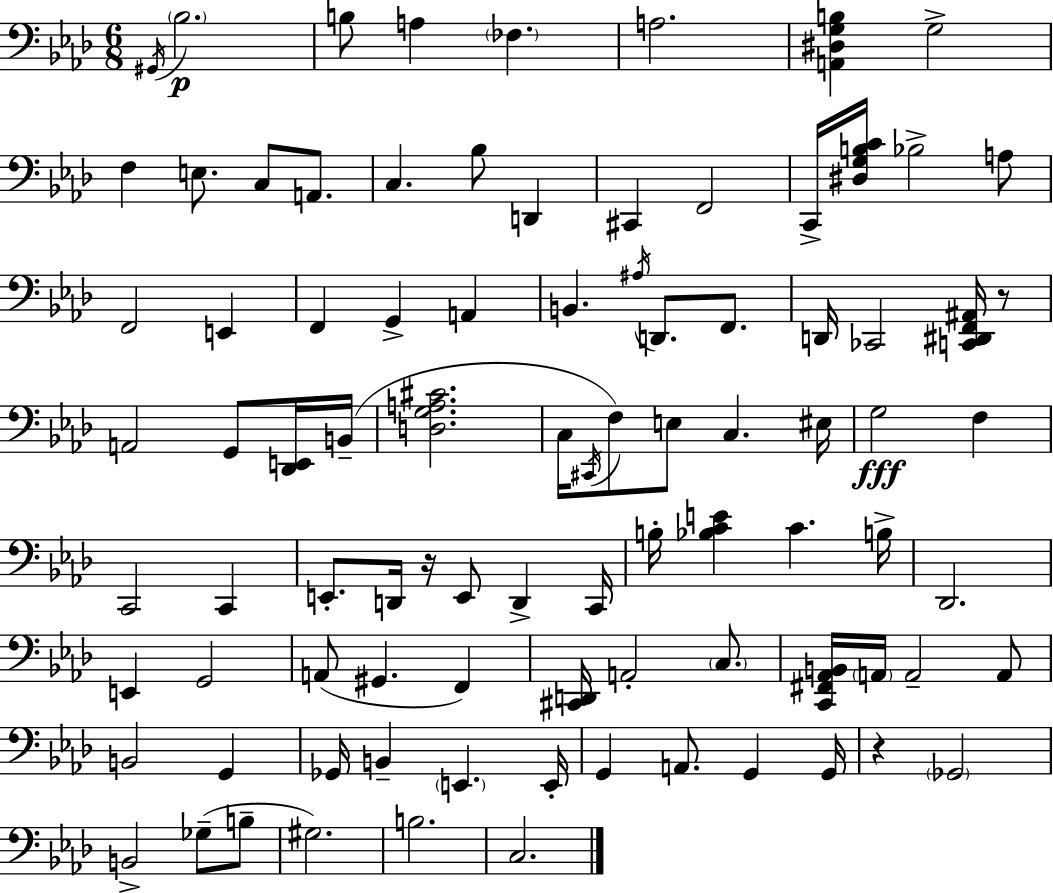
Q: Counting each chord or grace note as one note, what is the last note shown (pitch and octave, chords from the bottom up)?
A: C3